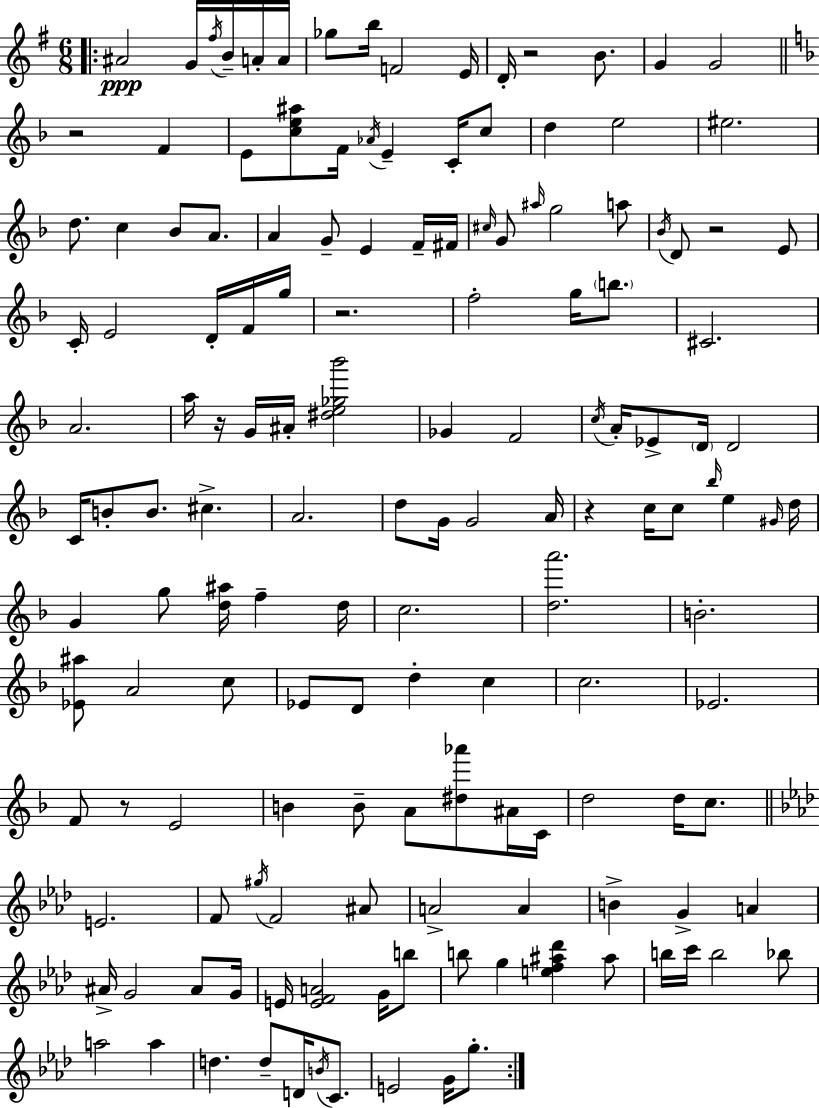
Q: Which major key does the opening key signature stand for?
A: G major